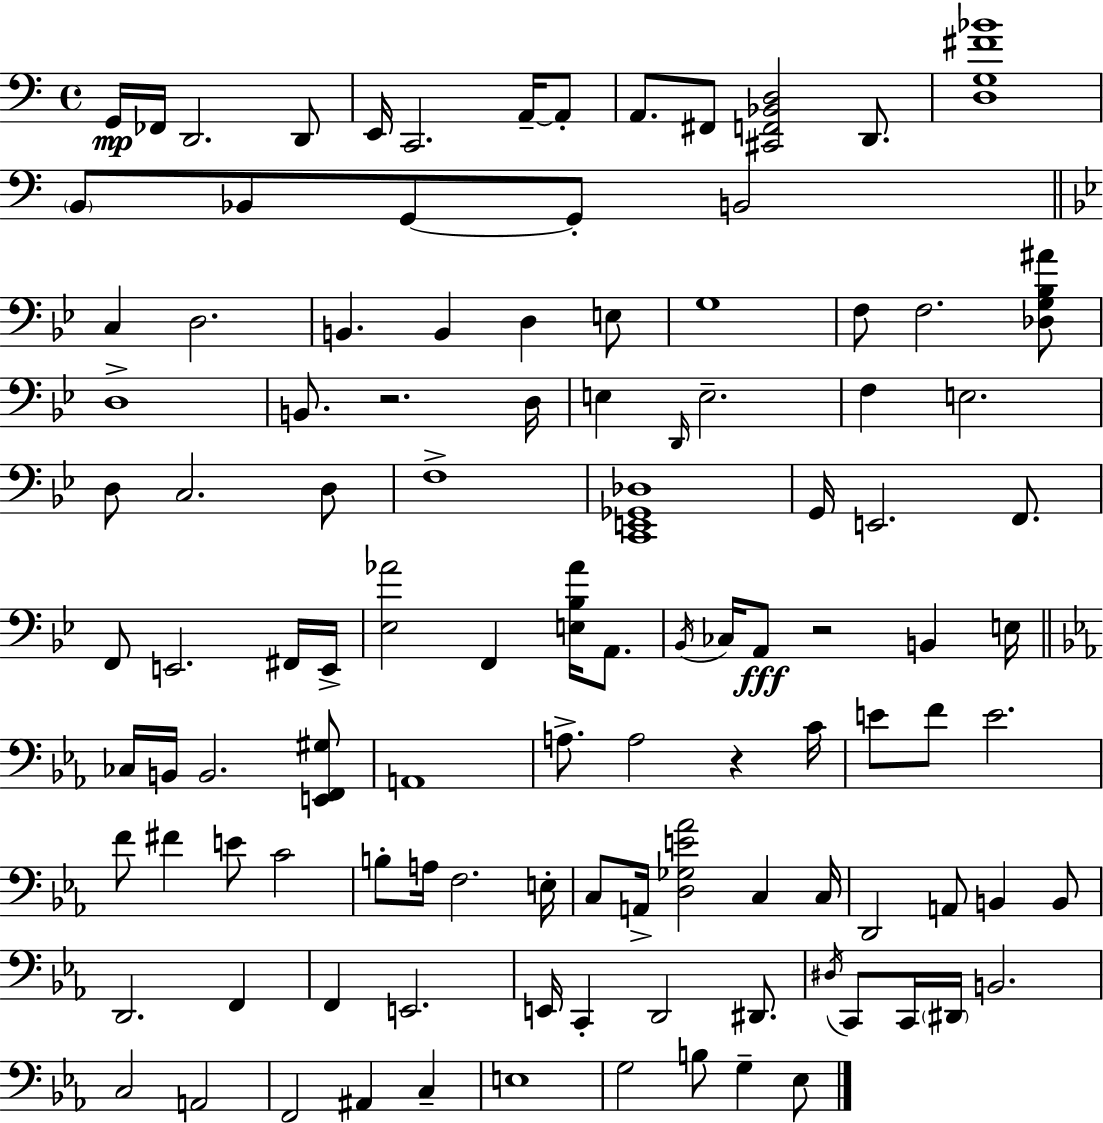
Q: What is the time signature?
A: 4/4